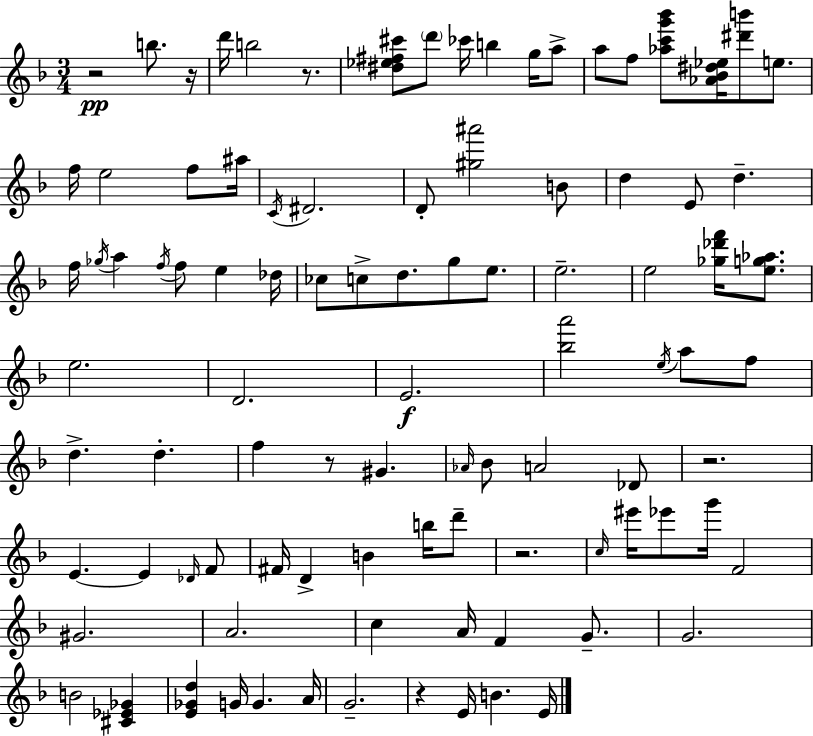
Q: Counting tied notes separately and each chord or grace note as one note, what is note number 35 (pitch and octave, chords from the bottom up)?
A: Cb5